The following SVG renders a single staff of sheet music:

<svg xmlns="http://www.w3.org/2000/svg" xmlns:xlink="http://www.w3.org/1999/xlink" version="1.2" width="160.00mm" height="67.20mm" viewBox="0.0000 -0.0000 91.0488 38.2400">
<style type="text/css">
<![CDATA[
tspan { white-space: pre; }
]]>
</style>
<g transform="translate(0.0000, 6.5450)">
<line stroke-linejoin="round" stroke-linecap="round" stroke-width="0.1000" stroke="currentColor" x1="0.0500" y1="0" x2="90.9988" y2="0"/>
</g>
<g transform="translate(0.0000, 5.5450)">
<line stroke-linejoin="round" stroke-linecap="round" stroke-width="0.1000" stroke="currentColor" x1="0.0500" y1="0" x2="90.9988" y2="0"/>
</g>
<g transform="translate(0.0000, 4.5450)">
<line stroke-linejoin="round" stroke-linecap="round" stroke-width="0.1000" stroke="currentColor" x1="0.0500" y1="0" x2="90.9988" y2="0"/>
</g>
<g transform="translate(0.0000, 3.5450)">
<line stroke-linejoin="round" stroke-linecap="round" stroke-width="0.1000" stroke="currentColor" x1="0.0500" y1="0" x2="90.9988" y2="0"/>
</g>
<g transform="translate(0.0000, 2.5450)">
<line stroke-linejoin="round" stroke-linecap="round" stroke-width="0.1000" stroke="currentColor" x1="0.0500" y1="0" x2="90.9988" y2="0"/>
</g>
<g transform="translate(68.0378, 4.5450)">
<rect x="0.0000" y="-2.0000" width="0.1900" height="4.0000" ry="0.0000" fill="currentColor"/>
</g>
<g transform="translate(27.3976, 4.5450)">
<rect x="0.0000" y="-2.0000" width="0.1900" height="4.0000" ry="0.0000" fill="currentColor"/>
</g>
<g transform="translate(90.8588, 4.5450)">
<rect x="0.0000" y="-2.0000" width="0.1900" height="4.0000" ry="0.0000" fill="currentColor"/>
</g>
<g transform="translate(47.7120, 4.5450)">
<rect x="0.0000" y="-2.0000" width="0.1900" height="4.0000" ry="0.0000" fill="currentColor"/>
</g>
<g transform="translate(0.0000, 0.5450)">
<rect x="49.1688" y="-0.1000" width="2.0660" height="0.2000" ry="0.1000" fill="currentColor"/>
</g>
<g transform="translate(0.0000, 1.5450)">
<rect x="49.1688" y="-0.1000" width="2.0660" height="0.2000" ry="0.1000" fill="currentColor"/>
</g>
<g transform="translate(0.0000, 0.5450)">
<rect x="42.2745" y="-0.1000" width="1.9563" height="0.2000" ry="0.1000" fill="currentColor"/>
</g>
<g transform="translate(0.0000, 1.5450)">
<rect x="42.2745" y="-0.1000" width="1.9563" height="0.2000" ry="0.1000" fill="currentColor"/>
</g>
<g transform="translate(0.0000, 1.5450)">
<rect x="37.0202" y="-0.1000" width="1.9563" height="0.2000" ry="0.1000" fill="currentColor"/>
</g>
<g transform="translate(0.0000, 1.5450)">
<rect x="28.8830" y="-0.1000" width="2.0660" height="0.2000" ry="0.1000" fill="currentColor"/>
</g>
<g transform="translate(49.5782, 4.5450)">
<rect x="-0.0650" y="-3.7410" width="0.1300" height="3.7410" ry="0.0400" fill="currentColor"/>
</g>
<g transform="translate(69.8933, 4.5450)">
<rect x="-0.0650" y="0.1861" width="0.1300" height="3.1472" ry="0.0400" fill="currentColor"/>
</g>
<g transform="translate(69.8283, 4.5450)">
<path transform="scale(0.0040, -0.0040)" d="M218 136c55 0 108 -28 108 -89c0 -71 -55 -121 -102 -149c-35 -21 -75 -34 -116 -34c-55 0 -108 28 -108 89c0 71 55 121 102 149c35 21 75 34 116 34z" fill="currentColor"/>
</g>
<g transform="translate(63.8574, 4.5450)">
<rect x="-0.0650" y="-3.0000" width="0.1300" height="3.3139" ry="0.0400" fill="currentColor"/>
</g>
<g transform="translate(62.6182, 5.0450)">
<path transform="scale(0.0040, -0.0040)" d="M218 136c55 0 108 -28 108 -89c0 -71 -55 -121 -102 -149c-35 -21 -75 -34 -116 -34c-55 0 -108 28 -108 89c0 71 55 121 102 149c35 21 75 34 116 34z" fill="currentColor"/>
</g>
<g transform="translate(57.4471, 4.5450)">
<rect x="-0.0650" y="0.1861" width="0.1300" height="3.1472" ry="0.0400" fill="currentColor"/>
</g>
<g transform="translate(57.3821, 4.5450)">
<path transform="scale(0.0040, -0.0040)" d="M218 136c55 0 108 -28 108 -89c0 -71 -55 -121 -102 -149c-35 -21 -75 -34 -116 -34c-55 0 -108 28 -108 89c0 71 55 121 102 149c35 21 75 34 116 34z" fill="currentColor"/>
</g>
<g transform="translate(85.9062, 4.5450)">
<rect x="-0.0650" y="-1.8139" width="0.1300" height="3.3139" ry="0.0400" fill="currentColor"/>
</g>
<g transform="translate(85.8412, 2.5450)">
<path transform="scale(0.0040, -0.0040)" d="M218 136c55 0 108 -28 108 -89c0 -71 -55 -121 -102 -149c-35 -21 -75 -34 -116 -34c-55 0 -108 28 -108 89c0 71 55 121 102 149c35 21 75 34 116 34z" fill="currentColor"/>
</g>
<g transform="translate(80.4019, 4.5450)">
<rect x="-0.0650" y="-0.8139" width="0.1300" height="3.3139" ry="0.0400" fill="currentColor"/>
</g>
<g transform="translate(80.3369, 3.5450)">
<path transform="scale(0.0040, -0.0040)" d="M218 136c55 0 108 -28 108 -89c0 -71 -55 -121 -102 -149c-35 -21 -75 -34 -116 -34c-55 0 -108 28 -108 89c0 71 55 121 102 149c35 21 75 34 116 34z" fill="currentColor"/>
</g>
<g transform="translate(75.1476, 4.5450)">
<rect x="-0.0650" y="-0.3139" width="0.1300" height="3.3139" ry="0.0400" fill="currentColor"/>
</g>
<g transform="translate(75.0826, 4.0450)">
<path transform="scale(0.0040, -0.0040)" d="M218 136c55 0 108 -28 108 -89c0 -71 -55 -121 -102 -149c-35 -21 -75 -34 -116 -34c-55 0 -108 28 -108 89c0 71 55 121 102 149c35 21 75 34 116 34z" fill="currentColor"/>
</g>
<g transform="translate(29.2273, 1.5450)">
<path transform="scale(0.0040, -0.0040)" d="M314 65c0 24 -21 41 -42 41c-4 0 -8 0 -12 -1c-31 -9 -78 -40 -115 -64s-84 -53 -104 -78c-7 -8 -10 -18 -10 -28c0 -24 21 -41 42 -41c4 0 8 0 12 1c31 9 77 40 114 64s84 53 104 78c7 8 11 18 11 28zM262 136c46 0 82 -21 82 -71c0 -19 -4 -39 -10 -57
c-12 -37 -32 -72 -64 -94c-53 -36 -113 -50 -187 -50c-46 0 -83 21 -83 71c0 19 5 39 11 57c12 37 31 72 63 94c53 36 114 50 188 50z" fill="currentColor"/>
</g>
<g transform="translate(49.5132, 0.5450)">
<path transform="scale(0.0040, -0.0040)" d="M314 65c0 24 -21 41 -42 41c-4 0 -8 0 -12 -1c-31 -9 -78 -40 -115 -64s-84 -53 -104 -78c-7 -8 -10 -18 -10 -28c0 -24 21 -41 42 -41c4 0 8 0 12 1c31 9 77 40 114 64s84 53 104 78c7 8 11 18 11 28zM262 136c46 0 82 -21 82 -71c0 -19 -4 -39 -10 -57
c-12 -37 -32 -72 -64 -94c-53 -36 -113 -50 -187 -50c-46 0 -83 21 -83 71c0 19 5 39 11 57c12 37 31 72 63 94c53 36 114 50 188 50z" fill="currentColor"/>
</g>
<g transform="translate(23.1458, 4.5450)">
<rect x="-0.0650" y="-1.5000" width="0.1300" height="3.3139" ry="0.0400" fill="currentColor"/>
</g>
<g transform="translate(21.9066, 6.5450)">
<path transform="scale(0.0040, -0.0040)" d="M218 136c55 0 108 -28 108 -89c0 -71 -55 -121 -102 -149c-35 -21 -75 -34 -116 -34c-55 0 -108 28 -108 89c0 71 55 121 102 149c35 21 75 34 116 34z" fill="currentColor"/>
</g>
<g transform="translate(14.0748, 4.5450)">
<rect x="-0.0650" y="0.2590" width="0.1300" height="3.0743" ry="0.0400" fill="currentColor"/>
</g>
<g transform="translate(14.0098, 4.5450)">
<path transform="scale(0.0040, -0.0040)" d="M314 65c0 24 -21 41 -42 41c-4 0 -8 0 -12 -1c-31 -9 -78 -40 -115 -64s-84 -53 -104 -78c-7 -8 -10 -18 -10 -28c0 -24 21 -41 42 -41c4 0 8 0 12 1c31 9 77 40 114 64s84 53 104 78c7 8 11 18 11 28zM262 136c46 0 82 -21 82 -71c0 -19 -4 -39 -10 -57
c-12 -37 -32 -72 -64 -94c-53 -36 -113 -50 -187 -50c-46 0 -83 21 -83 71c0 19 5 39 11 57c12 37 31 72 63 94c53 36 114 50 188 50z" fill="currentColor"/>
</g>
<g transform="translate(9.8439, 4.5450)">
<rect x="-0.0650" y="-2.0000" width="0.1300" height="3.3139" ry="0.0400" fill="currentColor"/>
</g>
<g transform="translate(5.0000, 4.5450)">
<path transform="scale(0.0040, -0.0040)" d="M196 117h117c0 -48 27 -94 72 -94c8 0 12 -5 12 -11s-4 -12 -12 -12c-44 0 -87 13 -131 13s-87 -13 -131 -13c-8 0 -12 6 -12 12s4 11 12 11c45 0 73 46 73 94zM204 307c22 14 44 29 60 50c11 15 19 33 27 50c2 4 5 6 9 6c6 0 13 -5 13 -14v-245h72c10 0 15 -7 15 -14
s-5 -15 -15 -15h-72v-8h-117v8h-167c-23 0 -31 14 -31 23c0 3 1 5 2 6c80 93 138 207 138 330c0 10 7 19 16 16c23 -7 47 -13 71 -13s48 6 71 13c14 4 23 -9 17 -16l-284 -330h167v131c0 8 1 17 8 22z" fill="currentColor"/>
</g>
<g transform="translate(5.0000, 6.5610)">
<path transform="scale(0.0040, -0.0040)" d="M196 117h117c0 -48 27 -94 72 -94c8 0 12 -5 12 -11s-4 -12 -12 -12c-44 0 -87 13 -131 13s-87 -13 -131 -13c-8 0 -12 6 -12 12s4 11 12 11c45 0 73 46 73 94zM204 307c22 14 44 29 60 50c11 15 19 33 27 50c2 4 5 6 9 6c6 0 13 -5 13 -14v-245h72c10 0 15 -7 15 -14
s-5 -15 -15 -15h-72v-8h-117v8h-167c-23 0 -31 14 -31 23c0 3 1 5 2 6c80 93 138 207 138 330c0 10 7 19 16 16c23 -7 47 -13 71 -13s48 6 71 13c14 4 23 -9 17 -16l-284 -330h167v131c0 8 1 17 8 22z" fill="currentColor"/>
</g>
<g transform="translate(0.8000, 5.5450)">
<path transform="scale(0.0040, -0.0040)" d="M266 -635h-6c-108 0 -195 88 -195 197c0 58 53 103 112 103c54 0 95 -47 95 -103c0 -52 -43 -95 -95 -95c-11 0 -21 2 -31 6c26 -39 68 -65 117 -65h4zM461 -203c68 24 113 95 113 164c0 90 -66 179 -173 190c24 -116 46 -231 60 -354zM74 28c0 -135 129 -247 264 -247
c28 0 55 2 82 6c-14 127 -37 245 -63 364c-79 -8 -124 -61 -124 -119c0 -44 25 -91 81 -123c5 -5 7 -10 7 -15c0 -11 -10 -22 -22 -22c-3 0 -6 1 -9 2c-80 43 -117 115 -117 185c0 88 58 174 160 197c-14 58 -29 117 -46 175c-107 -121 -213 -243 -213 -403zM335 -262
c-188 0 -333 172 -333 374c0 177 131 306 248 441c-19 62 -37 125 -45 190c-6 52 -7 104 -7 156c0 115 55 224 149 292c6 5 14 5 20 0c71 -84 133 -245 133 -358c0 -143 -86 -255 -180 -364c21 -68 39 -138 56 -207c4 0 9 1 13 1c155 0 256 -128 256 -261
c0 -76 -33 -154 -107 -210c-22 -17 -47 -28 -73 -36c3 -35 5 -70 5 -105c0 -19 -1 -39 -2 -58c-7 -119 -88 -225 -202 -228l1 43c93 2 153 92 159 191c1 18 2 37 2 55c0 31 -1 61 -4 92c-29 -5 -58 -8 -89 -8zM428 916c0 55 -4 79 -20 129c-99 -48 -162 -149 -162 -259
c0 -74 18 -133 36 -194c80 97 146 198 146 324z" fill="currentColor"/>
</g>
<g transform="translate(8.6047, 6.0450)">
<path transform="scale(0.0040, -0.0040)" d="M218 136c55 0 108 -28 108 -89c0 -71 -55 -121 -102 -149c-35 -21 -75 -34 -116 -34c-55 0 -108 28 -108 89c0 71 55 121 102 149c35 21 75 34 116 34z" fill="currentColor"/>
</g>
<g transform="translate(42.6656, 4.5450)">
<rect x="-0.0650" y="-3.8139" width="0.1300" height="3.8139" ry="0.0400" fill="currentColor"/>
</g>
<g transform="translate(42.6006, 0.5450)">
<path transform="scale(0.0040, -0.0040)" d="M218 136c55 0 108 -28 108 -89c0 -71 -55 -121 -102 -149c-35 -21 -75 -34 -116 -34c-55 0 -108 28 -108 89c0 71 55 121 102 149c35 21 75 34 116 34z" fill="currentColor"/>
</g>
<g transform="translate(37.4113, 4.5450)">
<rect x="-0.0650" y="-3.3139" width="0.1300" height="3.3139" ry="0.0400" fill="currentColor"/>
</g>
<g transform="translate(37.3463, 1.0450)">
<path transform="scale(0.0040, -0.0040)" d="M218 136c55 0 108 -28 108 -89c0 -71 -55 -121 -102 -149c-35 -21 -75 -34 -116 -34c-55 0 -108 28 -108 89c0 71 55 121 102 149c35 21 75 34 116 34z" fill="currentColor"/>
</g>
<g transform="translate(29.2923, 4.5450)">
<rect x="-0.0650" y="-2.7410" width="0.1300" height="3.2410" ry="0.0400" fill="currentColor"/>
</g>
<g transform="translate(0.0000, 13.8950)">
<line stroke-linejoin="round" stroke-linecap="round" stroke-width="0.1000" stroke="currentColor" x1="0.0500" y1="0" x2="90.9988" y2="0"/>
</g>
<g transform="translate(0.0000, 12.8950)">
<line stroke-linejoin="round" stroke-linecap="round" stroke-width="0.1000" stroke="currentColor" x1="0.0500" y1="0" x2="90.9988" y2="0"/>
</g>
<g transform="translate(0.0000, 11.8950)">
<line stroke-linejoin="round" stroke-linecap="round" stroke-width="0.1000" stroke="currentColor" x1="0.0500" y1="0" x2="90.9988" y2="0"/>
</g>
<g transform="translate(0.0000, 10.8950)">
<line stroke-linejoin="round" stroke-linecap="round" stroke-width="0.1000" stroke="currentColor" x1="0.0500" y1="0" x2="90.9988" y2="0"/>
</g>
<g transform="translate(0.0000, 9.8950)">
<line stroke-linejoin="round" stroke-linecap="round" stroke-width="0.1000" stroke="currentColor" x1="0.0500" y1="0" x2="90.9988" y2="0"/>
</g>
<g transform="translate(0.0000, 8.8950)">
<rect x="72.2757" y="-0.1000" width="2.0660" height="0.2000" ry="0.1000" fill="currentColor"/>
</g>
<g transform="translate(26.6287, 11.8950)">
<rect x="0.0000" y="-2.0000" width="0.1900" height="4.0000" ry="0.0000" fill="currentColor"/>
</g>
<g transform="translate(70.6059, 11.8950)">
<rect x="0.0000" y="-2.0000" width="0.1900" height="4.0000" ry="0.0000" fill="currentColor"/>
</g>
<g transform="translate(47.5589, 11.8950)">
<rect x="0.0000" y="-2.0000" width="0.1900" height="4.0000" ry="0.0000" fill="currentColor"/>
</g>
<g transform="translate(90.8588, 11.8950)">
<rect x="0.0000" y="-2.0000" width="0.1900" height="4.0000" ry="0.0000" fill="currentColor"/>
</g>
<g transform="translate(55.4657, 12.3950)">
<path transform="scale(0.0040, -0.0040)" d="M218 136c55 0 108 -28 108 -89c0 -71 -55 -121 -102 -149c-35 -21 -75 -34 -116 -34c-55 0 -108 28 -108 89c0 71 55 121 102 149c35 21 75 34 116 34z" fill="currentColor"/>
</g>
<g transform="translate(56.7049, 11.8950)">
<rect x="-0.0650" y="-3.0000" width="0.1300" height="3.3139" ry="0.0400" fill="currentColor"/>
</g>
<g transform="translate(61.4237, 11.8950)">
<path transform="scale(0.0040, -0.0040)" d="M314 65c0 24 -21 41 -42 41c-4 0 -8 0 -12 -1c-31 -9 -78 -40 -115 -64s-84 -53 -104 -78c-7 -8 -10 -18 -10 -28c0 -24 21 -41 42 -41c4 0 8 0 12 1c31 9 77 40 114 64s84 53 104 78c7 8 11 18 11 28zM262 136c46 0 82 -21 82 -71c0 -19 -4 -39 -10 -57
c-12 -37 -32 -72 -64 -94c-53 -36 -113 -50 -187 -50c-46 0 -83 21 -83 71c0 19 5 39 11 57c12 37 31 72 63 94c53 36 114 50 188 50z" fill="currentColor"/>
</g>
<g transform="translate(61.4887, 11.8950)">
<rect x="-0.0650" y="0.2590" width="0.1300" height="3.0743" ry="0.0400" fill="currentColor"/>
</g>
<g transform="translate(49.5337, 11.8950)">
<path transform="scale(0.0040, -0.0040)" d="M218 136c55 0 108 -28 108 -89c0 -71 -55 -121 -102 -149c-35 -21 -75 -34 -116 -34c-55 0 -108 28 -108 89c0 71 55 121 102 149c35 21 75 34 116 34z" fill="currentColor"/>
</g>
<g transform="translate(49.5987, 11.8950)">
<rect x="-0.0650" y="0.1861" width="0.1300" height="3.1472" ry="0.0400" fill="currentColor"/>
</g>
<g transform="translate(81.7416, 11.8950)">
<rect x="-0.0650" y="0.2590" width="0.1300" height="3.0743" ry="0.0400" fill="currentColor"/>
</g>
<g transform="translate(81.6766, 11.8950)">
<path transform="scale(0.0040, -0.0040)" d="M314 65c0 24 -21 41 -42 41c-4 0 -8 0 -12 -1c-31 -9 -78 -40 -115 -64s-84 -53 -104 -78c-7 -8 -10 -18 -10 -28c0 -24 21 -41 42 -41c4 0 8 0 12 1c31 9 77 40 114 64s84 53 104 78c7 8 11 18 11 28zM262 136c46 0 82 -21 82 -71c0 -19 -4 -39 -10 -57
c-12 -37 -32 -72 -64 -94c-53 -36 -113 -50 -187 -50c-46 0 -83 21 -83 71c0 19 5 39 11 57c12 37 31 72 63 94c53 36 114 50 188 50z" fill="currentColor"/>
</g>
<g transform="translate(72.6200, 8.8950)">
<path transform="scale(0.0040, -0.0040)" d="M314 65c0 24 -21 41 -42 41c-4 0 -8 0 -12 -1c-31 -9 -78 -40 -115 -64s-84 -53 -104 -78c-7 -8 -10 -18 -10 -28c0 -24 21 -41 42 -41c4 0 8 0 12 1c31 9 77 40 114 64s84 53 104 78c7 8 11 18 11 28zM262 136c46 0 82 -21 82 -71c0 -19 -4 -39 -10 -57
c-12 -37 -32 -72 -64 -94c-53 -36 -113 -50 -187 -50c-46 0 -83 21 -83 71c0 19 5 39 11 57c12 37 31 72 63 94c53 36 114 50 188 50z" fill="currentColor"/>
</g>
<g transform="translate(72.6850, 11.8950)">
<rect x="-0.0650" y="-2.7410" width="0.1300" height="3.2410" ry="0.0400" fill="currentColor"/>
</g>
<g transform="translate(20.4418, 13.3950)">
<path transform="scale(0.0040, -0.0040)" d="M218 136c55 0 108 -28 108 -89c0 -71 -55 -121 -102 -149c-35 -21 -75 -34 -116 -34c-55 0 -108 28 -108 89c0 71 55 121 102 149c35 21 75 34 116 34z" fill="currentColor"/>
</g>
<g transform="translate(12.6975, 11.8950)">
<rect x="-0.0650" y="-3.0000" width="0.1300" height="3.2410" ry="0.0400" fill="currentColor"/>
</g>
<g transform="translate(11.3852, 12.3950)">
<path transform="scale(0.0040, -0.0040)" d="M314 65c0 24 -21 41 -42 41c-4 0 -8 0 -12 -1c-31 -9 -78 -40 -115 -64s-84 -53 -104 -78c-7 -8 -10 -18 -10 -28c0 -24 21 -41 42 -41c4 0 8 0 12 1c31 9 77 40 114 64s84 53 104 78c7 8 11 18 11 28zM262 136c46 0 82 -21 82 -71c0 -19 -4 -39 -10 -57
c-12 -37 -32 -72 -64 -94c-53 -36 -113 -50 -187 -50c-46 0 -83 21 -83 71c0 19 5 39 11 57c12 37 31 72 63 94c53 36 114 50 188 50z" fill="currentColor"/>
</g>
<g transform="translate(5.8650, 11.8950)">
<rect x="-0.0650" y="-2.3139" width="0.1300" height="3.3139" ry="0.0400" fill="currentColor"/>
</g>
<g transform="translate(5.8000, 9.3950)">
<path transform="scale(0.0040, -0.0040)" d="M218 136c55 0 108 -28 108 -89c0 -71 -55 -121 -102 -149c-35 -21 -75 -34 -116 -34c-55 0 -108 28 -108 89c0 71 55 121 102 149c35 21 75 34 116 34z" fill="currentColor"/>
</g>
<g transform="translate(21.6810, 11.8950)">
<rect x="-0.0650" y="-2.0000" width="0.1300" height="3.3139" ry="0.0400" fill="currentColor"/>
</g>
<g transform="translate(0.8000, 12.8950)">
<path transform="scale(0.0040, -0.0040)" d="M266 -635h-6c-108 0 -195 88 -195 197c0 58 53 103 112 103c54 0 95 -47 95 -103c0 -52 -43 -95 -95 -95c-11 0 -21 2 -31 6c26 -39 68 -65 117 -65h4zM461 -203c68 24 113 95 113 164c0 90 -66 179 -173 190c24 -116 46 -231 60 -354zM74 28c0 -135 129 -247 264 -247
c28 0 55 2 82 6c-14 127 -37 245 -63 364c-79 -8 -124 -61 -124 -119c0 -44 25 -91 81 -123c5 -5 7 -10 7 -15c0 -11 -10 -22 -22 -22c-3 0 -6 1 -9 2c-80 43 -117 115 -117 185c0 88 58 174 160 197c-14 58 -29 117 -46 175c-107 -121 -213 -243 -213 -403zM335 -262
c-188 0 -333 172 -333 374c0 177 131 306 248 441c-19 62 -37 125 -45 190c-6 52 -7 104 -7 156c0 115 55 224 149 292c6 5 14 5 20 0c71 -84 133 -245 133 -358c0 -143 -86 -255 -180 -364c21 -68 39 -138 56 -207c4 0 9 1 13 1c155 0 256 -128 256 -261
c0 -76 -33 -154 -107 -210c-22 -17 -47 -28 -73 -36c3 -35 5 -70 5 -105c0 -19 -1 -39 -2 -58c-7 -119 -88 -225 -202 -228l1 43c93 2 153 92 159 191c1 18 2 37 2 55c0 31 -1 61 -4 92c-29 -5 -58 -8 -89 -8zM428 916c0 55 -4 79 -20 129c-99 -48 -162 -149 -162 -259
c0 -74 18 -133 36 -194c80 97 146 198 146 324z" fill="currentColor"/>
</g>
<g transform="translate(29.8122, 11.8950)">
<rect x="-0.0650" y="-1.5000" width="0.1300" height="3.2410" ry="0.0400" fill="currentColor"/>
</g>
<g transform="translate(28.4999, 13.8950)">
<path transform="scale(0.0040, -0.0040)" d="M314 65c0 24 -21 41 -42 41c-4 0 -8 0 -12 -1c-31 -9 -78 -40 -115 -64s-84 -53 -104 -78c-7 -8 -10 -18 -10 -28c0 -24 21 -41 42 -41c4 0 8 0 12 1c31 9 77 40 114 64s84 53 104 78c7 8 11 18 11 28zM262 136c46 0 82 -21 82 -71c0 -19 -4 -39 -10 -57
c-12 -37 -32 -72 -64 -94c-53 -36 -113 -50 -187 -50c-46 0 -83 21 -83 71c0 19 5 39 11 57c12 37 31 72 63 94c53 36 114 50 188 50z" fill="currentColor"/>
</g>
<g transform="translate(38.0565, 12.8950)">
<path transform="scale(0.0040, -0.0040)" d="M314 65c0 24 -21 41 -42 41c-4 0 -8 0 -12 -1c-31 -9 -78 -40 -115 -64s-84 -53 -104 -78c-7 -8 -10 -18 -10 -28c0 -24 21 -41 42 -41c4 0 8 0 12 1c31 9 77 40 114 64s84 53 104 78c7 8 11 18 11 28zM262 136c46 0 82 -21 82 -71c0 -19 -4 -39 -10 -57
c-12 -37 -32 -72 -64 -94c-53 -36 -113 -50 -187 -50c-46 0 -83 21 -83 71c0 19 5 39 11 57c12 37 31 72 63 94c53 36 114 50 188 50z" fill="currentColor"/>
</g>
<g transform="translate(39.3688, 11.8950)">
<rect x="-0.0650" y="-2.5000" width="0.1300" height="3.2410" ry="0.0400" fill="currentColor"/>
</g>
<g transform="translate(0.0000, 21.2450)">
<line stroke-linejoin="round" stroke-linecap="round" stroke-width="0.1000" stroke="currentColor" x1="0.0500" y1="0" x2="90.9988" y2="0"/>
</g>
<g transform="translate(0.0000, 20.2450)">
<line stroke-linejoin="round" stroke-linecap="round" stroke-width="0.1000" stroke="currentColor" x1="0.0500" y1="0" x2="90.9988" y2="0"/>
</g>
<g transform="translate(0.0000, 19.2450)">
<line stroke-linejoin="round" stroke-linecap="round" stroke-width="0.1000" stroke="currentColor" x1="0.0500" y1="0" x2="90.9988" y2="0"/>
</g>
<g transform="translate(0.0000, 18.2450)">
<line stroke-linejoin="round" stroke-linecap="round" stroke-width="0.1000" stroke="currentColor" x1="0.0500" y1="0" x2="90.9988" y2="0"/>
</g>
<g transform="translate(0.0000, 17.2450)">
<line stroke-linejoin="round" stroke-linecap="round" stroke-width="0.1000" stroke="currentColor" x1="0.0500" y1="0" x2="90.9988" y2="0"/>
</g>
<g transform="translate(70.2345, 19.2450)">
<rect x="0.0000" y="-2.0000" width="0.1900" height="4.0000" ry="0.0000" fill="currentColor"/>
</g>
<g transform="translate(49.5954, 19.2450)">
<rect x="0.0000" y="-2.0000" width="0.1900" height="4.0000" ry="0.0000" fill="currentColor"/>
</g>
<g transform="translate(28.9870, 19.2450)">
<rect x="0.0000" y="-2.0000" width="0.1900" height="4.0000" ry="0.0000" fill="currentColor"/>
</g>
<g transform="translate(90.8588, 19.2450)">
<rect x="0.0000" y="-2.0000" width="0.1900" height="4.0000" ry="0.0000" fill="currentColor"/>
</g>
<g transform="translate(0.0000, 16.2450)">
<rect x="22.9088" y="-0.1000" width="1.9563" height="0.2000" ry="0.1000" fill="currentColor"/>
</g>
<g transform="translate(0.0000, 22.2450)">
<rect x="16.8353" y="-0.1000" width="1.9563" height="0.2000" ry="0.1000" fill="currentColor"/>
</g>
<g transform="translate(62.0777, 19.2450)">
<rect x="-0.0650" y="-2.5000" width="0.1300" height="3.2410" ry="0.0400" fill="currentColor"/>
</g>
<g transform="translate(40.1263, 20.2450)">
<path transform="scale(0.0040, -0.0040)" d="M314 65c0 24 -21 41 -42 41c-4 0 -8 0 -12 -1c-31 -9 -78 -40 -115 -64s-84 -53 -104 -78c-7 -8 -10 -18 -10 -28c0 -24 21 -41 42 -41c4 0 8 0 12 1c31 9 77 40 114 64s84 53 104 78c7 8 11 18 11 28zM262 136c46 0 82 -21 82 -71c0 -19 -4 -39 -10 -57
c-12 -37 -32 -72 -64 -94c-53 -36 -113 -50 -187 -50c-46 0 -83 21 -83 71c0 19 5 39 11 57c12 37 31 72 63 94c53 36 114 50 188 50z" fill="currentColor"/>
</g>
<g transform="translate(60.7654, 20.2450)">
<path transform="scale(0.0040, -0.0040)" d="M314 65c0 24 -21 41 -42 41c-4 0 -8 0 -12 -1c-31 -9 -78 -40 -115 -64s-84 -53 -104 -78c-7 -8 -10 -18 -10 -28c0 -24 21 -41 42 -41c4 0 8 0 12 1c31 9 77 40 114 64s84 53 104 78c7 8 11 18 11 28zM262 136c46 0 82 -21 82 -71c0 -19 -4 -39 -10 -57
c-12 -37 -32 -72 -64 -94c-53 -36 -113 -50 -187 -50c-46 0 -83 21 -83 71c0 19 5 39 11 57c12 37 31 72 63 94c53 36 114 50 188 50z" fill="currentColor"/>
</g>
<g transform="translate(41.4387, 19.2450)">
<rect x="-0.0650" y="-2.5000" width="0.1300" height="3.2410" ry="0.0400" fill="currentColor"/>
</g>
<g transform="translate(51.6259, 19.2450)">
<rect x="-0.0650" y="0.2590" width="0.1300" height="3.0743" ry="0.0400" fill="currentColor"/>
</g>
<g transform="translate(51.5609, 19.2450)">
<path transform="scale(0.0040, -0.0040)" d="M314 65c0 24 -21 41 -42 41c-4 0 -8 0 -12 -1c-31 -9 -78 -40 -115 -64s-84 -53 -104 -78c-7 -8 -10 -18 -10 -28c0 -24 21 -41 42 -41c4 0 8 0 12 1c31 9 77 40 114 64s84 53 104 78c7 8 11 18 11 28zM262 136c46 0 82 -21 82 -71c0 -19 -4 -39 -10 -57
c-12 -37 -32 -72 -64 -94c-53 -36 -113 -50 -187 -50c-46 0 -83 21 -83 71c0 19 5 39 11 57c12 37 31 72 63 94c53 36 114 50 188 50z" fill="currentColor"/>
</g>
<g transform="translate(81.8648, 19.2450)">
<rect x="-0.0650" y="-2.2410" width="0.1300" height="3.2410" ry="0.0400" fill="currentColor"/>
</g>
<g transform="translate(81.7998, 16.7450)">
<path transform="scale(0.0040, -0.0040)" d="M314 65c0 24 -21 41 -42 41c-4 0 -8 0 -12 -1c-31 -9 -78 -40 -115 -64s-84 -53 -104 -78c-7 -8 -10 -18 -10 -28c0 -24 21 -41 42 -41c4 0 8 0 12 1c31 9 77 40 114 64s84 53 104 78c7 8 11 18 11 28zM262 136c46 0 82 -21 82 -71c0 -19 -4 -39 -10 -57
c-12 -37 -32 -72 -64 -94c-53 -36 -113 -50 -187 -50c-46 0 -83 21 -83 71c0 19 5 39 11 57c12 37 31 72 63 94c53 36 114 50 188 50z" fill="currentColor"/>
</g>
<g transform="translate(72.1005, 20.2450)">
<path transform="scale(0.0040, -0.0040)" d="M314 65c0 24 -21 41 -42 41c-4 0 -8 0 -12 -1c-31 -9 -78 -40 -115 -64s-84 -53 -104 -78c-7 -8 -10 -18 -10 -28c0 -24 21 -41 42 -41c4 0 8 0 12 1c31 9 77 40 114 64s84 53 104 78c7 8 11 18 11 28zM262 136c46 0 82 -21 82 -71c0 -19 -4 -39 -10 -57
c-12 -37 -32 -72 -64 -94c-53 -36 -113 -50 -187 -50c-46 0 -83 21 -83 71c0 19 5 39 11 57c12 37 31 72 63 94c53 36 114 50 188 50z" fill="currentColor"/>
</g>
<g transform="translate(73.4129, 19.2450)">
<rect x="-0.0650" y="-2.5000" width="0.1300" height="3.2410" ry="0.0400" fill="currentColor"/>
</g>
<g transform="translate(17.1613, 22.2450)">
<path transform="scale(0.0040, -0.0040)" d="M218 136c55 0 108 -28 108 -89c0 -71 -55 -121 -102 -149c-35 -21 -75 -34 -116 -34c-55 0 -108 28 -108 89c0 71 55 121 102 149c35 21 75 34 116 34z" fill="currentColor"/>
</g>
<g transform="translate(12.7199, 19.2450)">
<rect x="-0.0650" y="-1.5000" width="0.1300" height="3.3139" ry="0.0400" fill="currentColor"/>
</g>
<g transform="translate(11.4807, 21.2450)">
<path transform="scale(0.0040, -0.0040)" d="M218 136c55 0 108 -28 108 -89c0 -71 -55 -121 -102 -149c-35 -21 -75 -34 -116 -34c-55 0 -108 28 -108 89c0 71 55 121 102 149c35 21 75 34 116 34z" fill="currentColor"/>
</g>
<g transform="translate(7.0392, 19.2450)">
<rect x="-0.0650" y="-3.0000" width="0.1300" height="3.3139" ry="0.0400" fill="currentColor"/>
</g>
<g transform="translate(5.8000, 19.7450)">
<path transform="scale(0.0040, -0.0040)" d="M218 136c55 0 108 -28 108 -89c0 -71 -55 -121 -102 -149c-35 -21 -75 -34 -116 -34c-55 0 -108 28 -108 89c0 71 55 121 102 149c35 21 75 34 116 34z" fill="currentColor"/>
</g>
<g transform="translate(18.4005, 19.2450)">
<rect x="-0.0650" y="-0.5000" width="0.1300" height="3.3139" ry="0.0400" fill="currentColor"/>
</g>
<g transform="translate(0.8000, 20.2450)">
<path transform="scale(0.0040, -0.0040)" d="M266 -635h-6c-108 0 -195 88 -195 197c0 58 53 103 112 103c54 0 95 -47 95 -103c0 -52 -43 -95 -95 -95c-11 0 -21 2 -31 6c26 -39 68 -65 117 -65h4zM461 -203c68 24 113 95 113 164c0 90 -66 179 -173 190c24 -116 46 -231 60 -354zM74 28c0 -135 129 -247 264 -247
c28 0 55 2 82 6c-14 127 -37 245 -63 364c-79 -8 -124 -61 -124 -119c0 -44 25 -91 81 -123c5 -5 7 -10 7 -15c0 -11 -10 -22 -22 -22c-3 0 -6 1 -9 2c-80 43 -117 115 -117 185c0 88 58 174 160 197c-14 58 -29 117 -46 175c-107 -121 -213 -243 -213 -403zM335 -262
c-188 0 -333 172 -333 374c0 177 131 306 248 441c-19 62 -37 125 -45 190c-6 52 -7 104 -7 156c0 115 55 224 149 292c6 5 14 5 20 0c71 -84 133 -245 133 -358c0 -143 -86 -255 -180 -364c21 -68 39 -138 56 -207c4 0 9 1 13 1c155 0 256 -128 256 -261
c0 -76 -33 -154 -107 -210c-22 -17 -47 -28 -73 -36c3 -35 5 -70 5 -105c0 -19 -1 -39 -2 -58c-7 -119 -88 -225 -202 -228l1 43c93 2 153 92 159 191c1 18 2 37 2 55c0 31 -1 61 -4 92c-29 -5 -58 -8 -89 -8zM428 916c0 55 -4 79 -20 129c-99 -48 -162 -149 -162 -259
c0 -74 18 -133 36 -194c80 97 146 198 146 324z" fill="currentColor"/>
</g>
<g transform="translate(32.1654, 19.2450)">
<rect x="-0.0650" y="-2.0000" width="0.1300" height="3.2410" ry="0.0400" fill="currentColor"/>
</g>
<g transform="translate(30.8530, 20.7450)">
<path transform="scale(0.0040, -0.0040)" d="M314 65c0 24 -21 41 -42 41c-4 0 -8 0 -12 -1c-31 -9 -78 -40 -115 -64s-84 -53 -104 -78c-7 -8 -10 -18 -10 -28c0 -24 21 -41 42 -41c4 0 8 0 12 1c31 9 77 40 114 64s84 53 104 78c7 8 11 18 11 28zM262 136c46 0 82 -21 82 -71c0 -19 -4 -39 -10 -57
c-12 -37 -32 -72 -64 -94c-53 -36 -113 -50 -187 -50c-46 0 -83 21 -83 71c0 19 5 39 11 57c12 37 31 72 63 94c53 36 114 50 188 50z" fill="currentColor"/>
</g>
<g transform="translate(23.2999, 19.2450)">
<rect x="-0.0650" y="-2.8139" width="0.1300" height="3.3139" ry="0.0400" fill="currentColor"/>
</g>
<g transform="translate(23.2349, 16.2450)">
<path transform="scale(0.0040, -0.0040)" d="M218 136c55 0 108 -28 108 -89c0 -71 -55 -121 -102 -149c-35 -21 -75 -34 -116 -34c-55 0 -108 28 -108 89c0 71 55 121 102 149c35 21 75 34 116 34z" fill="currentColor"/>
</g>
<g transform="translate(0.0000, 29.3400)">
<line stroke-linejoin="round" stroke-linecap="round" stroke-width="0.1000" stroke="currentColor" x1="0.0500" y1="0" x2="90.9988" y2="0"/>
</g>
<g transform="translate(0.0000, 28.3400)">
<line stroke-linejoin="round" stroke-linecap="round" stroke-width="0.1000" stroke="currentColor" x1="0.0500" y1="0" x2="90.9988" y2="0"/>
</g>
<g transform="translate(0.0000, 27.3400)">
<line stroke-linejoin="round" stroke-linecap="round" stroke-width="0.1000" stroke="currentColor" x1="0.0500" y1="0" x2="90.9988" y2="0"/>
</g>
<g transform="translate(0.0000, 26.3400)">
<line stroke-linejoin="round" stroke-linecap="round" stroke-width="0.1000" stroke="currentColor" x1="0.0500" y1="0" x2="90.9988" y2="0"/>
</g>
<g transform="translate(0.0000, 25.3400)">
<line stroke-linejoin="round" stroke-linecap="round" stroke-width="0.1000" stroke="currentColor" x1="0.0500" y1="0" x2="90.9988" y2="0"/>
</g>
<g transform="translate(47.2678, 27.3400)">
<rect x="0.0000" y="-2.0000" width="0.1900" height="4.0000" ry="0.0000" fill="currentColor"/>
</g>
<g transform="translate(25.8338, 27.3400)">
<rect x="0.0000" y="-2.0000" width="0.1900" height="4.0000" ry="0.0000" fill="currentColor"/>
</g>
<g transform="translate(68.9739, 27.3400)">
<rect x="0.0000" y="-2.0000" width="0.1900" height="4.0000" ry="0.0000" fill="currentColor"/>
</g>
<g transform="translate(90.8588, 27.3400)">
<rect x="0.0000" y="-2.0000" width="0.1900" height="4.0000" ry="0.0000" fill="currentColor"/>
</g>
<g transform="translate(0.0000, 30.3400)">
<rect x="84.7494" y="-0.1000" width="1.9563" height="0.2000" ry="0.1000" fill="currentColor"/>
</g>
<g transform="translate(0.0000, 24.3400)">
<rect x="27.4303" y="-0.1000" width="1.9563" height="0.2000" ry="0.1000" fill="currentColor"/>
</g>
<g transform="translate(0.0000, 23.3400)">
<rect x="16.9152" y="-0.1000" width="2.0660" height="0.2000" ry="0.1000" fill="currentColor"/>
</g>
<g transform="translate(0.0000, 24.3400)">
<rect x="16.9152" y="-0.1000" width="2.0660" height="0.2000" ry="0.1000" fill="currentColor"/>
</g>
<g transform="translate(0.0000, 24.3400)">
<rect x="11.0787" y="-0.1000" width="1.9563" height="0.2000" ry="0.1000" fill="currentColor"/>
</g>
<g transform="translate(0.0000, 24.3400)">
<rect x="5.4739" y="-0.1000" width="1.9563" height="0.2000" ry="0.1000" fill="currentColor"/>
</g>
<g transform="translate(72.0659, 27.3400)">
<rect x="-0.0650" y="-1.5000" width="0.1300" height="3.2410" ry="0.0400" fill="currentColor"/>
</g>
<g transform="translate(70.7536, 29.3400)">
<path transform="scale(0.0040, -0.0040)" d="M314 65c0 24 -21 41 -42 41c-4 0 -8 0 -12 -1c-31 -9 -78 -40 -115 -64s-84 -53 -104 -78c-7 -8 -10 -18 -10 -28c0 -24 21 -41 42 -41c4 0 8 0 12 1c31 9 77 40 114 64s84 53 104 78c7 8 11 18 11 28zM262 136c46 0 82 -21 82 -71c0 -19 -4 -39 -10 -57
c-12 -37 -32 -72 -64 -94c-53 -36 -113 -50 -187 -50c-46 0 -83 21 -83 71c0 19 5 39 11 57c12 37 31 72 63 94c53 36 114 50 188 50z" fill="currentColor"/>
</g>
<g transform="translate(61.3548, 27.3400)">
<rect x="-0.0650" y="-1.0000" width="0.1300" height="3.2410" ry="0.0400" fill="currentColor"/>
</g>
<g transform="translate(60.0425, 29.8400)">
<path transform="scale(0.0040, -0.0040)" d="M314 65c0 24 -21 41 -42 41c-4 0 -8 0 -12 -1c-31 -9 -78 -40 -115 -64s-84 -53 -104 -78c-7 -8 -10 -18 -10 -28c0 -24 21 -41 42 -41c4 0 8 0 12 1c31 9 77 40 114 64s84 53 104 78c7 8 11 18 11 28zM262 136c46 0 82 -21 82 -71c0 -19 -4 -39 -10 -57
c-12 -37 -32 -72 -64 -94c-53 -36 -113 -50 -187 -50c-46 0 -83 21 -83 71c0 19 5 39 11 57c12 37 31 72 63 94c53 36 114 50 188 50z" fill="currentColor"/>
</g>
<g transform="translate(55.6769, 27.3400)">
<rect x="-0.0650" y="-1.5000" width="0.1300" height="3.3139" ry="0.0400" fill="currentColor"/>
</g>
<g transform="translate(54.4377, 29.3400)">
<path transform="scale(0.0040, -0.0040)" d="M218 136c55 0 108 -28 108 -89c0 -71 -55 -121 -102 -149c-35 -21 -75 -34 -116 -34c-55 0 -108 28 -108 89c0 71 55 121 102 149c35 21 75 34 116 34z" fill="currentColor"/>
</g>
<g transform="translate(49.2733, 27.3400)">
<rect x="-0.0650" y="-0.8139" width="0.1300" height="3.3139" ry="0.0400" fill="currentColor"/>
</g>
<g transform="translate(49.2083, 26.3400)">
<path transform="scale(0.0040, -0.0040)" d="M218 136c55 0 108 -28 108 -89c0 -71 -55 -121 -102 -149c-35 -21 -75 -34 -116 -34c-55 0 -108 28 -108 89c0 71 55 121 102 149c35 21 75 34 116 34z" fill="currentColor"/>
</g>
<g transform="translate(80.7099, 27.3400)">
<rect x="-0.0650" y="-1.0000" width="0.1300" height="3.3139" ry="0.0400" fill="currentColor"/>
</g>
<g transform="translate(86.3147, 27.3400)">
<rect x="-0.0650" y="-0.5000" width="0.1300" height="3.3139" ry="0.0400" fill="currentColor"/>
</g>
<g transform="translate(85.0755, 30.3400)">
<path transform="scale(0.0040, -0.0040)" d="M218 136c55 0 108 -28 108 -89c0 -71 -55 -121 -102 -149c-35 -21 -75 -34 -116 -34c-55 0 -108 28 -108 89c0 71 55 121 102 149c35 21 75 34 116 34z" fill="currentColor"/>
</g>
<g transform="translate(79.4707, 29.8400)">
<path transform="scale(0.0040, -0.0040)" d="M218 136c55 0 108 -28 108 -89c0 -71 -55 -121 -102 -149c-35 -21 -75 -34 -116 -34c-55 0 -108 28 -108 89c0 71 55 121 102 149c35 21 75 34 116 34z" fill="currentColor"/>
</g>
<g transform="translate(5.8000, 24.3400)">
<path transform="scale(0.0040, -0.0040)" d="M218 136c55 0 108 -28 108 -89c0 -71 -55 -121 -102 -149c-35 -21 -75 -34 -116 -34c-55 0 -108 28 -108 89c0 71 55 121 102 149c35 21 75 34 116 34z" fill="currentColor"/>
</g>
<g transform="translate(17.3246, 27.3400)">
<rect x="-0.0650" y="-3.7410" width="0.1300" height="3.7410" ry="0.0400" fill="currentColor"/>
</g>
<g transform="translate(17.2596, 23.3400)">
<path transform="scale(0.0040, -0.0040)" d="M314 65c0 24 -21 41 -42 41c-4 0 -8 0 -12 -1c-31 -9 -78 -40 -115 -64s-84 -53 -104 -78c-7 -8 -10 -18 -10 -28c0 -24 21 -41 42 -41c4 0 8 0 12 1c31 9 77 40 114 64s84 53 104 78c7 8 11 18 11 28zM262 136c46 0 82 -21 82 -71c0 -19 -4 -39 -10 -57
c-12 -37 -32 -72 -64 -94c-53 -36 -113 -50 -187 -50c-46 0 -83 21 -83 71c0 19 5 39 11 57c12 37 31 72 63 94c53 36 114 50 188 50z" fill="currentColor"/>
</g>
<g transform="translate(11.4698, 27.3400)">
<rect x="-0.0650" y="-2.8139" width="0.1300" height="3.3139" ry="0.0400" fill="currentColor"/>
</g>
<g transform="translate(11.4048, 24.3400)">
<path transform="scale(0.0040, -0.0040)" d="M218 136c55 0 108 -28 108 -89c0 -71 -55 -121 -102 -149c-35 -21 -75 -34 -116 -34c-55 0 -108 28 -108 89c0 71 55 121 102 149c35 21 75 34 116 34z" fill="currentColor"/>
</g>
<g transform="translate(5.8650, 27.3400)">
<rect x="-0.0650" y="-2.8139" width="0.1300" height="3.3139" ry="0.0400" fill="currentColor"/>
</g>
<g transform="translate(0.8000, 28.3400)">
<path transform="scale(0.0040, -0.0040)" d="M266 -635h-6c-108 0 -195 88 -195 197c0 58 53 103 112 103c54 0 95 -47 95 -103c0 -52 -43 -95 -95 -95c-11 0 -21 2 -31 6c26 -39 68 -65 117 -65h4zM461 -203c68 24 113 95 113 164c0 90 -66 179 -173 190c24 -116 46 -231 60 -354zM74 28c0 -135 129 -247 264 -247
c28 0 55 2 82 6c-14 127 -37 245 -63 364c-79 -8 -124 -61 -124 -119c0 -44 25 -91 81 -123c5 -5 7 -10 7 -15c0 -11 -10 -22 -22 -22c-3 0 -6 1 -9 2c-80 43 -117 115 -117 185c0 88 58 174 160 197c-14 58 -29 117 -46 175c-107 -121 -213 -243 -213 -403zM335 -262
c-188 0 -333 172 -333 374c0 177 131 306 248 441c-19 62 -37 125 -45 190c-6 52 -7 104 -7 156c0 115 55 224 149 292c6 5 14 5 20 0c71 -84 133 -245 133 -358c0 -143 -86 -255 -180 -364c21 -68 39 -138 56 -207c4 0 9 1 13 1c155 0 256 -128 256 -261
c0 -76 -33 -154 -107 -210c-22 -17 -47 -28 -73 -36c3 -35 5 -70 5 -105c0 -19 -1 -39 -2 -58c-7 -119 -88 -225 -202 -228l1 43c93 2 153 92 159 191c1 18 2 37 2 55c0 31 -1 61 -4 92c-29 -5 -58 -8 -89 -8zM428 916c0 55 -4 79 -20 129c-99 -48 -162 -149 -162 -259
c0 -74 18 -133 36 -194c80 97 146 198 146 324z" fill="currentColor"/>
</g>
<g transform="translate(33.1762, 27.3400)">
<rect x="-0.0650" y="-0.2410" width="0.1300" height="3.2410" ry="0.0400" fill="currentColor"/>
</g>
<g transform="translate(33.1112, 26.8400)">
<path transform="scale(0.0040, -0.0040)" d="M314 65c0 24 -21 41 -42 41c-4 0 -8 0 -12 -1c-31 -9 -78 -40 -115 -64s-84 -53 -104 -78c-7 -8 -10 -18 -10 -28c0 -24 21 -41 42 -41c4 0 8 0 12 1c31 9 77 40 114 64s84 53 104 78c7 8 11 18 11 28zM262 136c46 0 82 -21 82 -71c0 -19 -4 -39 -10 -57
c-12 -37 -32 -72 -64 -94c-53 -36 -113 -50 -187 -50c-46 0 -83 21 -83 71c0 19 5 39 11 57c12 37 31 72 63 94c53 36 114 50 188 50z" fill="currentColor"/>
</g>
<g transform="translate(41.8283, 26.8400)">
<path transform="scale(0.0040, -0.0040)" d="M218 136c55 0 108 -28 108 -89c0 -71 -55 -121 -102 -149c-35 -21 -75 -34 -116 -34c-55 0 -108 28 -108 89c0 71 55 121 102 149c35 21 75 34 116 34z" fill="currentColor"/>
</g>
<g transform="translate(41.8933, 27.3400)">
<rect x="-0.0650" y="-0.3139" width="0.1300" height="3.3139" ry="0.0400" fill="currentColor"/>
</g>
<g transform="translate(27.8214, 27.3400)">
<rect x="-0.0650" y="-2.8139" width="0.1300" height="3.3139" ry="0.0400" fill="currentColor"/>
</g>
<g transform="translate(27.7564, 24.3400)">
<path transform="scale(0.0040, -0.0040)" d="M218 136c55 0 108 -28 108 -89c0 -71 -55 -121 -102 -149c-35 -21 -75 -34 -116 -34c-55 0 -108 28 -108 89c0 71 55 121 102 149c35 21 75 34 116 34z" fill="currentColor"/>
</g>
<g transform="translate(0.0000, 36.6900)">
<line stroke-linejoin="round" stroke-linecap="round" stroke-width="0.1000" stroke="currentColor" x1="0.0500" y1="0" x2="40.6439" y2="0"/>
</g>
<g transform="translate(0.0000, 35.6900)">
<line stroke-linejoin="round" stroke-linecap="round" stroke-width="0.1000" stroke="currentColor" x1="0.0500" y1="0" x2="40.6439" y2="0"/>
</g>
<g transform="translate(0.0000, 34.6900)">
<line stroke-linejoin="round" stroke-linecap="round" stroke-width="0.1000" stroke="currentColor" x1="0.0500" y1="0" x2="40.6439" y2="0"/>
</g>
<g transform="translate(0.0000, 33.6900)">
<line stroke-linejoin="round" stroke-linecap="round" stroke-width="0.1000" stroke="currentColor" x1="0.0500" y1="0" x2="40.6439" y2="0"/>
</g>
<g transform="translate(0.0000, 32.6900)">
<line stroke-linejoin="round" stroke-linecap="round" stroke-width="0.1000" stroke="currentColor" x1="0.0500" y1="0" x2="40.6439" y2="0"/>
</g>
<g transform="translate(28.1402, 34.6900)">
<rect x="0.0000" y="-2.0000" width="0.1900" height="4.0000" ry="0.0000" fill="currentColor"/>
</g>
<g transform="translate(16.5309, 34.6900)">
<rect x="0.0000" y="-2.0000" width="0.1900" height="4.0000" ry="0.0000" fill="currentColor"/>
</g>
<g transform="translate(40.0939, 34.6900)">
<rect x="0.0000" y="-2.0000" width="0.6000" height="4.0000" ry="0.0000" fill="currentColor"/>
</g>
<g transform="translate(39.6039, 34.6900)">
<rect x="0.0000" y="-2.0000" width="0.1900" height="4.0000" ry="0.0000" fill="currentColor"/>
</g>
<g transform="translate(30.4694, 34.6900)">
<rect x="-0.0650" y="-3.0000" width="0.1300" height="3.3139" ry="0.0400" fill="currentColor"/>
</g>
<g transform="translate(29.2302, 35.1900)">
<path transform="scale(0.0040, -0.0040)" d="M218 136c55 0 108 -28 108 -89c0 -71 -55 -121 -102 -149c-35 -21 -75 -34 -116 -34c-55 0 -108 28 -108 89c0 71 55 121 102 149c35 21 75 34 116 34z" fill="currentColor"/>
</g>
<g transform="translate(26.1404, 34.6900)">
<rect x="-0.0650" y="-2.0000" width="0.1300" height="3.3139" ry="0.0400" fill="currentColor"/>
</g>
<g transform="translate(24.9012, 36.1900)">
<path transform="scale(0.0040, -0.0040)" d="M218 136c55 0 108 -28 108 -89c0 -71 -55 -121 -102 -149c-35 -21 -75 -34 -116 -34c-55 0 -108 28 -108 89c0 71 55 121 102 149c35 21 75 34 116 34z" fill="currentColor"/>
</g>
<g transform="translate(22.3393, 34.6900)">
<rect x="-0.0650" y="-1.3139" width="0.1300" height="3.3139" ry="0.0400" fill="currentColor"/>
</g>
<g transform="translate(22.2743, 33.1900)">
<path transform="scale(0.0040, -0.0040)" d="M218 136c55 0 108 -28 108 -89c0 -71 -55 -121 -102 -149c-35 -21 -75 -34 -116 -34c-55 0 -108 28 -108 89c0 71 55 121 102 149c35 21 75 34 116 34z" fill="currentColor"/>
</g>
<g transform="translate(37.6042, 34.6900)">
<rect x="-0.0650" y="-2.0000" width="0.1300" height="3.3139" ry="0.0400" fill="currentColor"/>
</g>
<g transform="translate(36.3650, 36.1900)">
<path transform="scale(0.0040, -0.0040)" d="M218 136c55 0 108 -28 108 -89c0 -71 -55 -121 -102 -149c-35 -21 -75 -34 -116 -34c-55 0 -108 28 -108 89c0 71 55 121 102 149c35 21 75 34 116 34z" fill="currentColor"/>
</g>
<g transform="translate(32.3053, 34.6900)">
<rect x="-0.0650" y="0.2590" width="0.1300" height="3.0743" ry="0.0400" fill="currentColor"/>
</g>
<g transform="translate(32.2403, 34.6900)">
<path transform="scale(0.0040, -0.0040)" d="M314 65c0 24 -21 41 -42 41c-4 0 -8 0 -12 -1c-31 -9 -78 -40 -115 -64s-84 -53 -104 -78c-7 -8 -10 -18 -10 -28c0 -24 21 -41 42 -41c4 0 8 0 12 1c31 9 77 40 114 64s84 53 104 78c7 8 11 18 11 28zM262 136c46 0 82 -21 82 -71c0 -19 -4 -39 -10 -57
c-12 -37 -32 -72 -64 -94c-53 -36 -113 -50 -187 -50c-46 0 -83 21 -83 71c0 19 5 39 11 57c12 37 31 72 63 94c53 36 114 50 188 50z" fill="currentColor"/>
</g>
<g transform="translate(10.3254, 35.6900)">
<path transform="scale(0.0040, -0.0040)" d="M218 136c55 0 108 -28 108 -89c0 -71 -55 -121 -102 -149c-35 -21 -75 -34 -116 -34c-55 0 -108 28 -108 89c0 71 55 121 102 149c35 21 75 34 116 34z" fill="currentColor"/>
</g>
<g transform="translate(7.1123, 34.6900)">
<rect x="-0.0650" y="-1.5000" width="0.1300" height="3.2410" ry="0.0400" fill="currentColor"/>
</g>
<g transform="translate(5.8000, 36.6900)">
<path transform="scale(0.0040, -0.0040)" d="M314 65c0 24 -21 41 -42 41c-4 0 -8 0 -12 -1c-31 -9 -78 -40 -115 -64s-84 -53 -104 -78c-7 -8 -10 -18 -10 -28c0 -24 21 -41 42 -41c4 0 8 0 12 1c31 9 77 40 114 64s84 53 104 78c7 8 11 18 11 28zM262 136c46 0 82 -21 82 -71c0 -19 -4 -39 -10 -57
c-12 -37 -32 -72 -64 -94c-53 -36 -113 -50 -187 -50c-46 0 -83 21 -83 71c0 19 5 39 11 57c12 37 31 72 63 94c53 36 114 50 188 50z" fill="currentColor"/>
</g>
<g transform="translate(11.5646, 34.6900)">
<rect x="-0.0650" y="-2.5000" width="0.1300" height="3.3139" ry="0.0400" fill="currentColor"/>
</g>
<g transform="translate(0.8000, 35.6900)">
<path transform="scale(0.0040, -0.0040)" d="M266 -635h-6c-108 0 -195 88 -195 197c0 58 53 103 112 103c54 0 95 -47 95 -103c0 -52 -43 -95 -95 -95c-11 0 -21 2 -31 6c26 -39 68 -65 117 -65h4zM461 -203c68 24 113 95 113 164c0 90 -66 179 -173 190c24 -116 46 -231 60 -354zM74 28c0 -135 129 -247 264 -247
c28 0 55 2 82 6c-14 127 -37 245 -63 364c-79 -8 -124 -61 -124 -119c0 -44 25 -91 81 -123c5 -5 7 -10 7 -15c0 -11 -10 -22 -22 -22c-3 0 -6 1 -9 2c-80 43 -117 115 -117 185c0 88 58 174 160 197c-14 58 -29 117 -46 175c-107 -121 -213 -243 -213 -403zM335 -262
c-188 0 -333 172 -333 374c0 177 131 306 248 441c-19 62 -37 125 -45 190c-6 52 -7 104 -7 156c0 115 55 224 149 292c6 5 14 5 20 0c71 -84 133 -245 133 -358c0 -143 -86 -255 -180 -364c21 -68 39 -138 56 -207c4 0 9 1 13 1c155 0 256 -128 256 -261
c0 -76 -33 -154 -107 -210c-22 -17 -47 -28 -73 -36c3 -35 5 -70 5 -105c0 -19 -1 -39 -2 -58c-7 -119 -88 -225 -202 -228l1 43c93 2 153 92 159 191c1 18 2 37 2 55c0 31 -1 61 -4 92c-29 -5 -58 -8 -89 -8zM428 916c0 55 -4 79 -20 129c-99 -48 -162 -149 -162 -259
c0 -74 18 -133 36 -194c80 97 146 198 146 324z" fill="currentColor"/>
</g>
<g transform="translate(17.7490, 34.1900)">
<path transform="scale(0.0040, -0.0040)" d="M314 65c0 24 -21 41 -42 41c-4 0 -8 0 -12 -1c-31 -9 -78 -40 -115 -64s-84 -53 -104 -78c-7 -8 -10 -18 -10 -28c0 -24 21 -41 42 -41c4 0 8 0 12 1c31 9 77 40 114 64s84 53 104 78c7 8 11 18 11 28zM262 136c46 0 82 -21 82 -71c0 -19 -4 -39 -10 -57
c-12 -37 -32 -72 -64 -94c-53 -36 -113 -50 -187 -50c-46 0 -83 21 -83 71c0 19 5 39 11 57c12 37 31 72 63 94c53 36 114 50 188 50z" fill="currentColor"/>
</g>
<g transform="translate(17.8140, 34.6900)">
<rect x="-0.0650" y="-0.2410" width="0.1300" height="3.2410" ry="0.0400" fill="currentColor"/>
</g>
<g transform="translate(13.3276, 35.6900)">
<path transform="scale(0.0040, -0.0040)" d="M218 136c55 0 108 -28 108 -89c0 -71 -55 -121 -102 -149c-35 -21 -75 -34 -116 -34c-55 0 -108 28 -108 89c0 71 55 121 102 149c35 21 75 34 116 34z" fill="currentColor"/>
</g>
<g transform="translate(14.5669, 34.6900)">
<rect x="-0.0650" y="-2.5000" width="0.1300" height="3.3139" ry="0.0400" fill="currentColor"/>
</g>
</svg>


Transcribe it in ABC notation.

X:1
T:
M:4/4
L:1/8
K:C
F2 B4 E2 | a4 b2 c'2 | c'4 B2 A2 | B2 c2 d2 f2 |
g2 A4 F2 | E4 G4 | B2 A2 B4 | a4 B4 |
A2 E2 C2 a2 | F4 G4 | B4 G4 | G4 g4 |
a2 a2 c'4 | a2 c4 c2 | d2 E2 D4 | E4 D2 C2 |
E4 G2 G2 | c4 e2 F2 | A2 B4 F2 |]